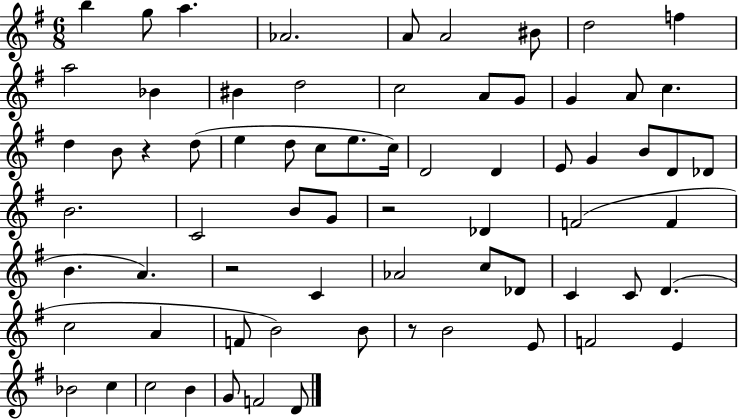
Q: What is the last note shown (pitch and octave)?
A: D4